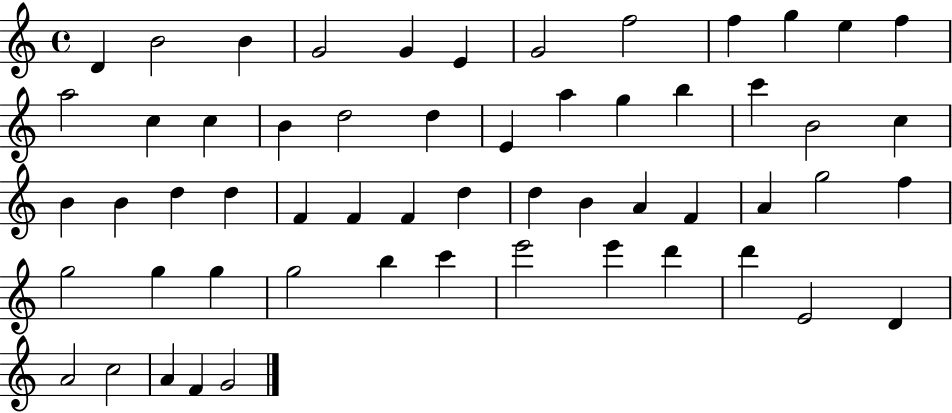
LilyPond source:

{
  \clef treble
  \time 4/4
  \defaultTimeSignature
  \key c \major
  d'4 b'2 b'4 | g'2 g'4 e'4 | g'2 f''2 | f''4 g''4 e''4 f''4 | \break a''2 c''4 c''4 | b'4 d''2 d''4 | e'4 a''4 g''4 b''4 | c'''4 b'2 c''4 | \break b'4 b'4 d''4 d''4 | f'4 f'4 f'4 d''4 | d''4 b'4 a'4 f'4 | a'4 g''2 f''4 | \break g''2 g''4 g''4 | g''2 b''4 c'''4 | e'''2 e'''4 d'''4 | d'''4 e'2 d'4 | \break a'2 c''2 | a'4 f'4 g'2 | \bar "|."
}